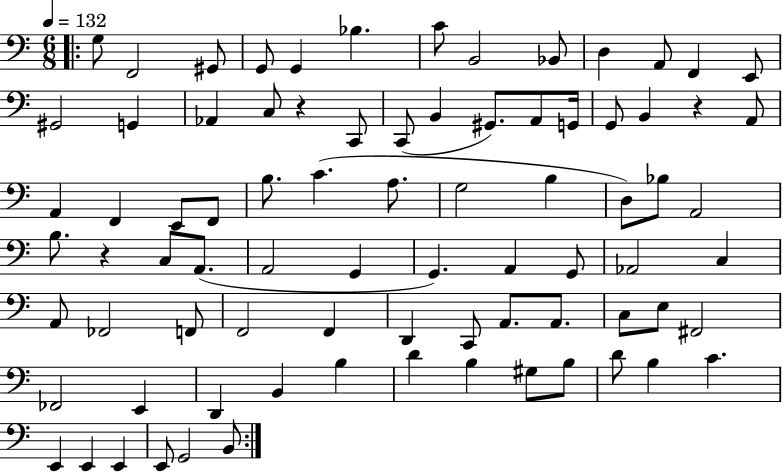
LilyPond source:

{
  \clef bass
  \numericTimeSignature
  \time 6/8
  \key c \major
  \tempo 4 = 132
  \repeat volta 2 { \bar ".|:" g8 f,2 gis,8 | g,8 g,4 bes4. | c'8 b,2 bes,8 | d4 a,8 f,4 e,8 | \break gis,2 g,4 | aes,4 c8 r4 c,8 | c,8( b,4 gis,8.) a,8 g,16 | g,8 b,4 r4 a,8 | \break a,4 f,4 e,8 f,8 | b8. c'4.( a8. | g2 b4 | d8) bes8 a,2 | \break b8. r4 c8 a,8.( | a,2 g,4 | g,4.) a,4 g,8 | aes,2 c4 | \break a,8 fes,2 f,8 | f,2 f,4 | d,4 c,8 a,8. a,8. | c8 e8 fis,2 | \break fes,2 e,4 | d,4 b,4 b4 | d'4 b4 gis8 b8 | d'8 b4 c'4. | \break e,4 e,4 e,4 | e,8 g,2 b,8 | }
}